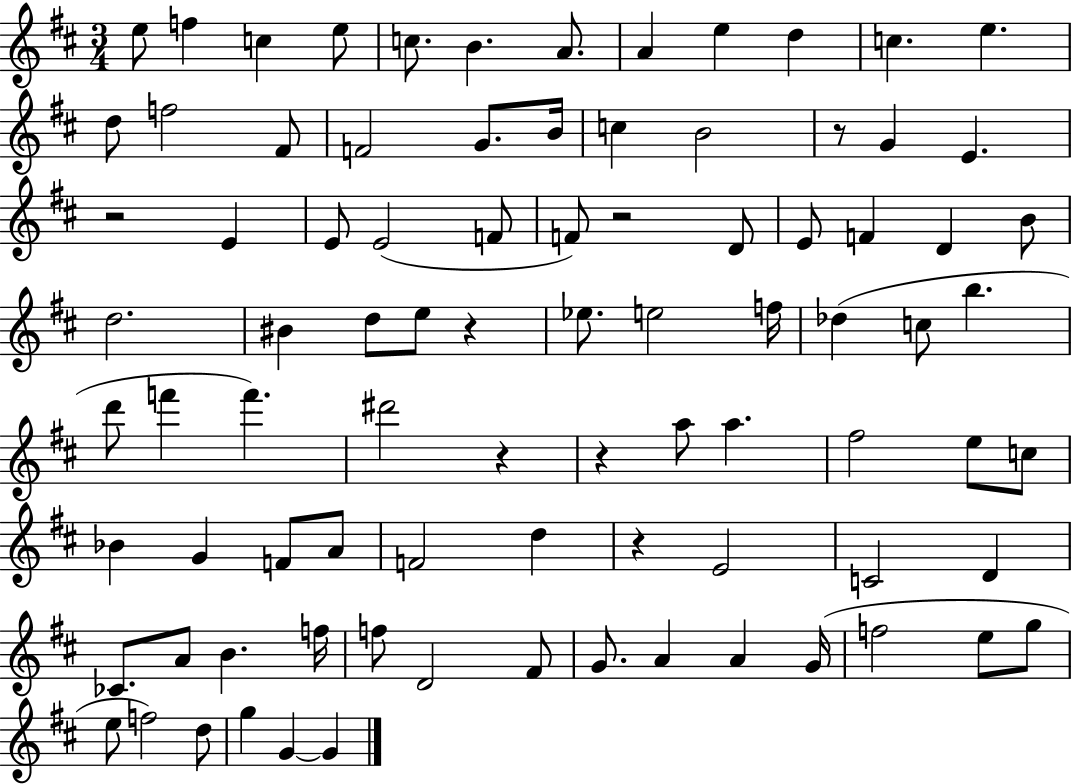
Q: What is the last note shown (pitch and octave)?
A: G4